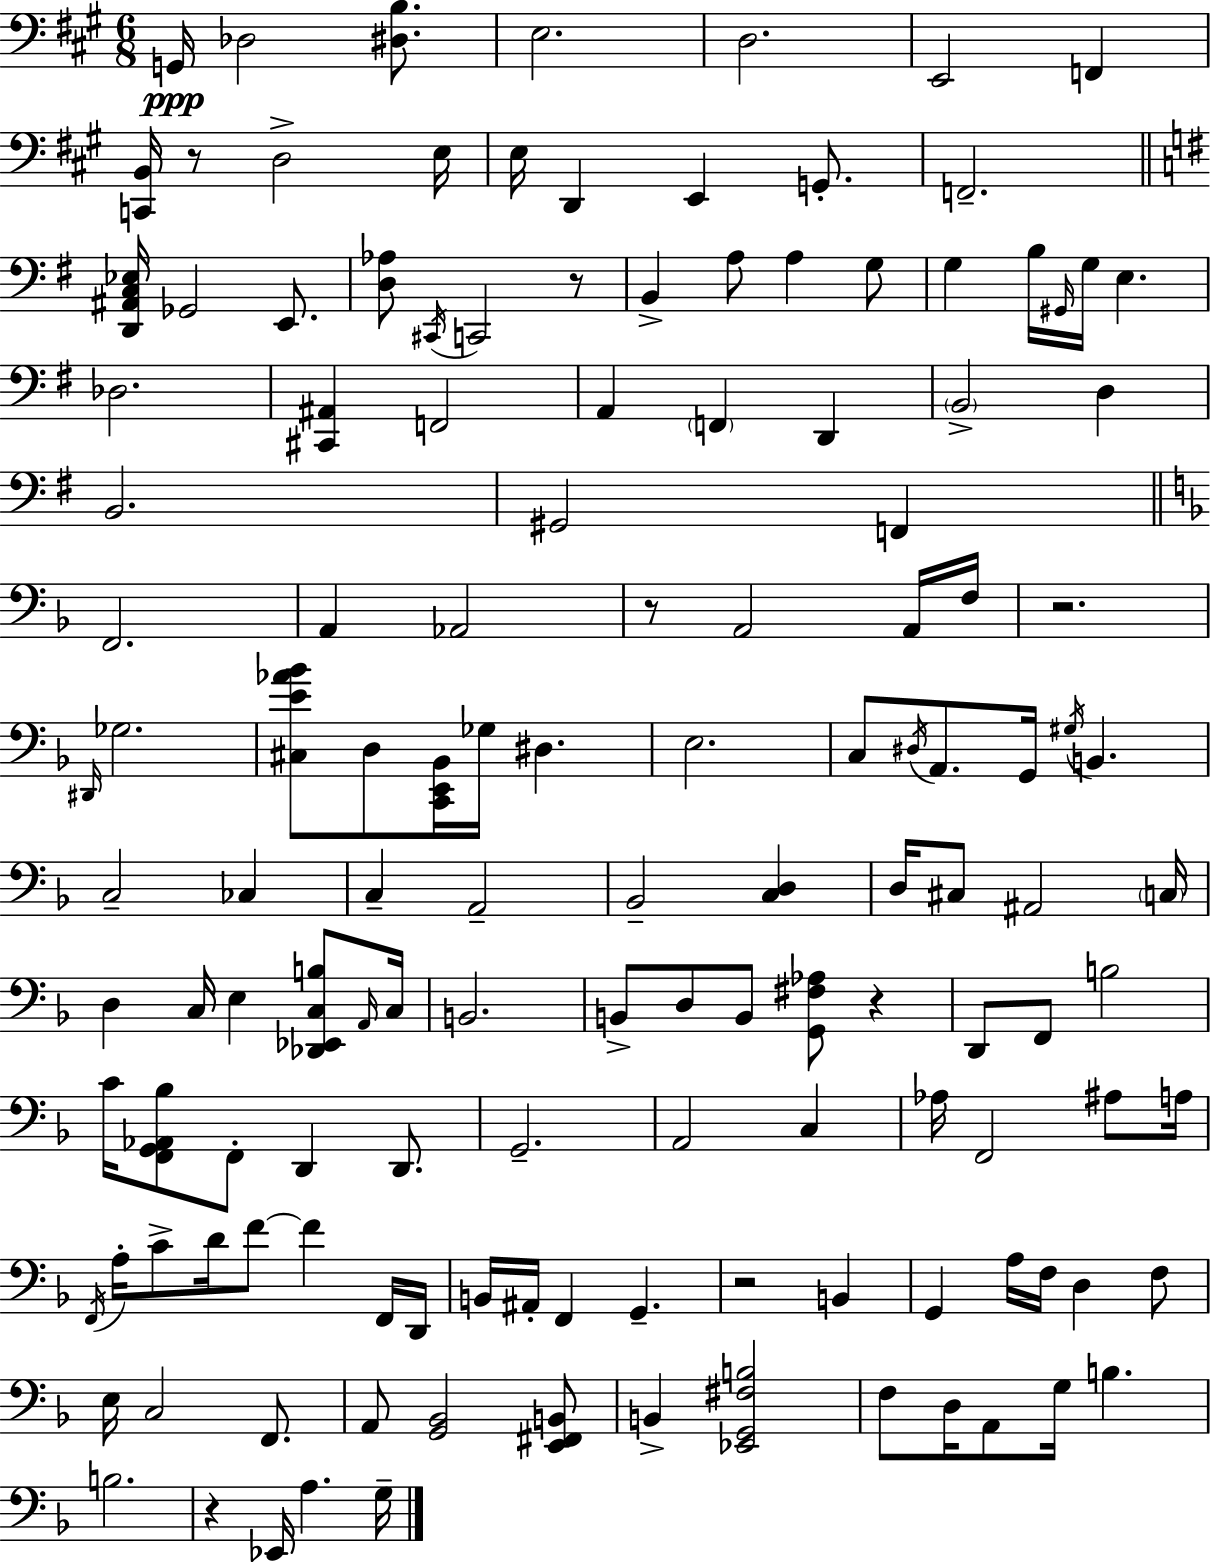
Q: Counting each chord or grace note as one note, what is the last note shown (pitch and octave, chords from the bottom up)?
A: G3